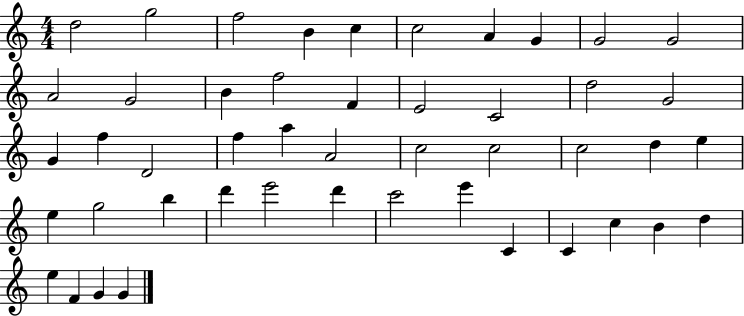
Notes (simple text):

D5/h G5/h F5/h B4/q C5/q C5/h A4/q G4/q G4/h G4/h A4/h G4/h B4/q F5/h F4/q E4/h C4/h D5/h G4/h G4/q F5/q D4/h F5/q A5/q A4/h C5/h C5/h C5/h D5/q E5/q E5/q G5/h B5/q D6/q E6/h D6/q C6/h E6/q C4/q C4/q C5/q B4/q D5/q E5/q F4/q G4/q G4/q